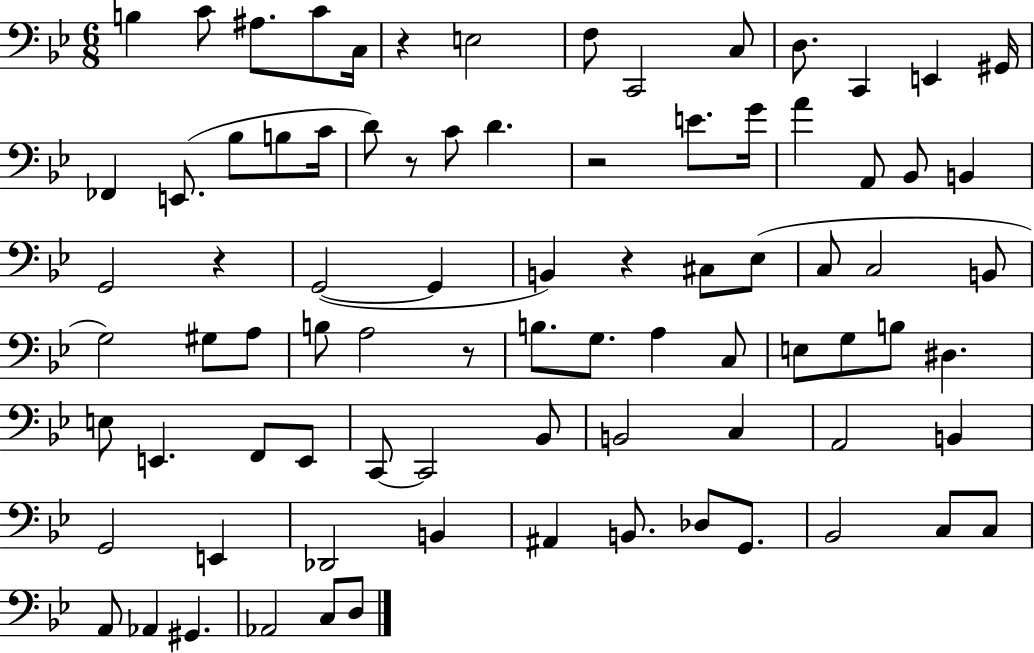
X:1
T:
M:6/8
L:1/8
K:Bb clef=bass
=B,2 C ^A,3/2 C C,/2 | z2 =E,4 | F, C,,4 C, | D,3/2 C,,2 =E,,2 ^G,,/2 |
_F,,2 (=E,,3/2 B, =B, C/2 | D) z C D3 | z4 =E3/2 G/2 | A2 A,, B,, =B,,2 |
G,,4 z2 | (G,,4- G,,2 | =B,,2) z2 ^C, (E, | C, C,4 =B,, |
G,4) ^G, A, | =B, A,4 z | =B,3/2 G,3/2 A,2 C, | =E, G, =B, ^D,3 |
=E, =E,,3 F,, =E,, | C,,- C,,4 B,, | =B,,4 C,2 | A,,4 =B,,2 |
G,,4 =E,,2 | _D,,4 =B,,2 | ^A,,2 =B,,3/2 _D, G,,3/2 | B,,4 C, C, |
A,, _A,,2 ^G,,3 | _A,,4 C, D, |]